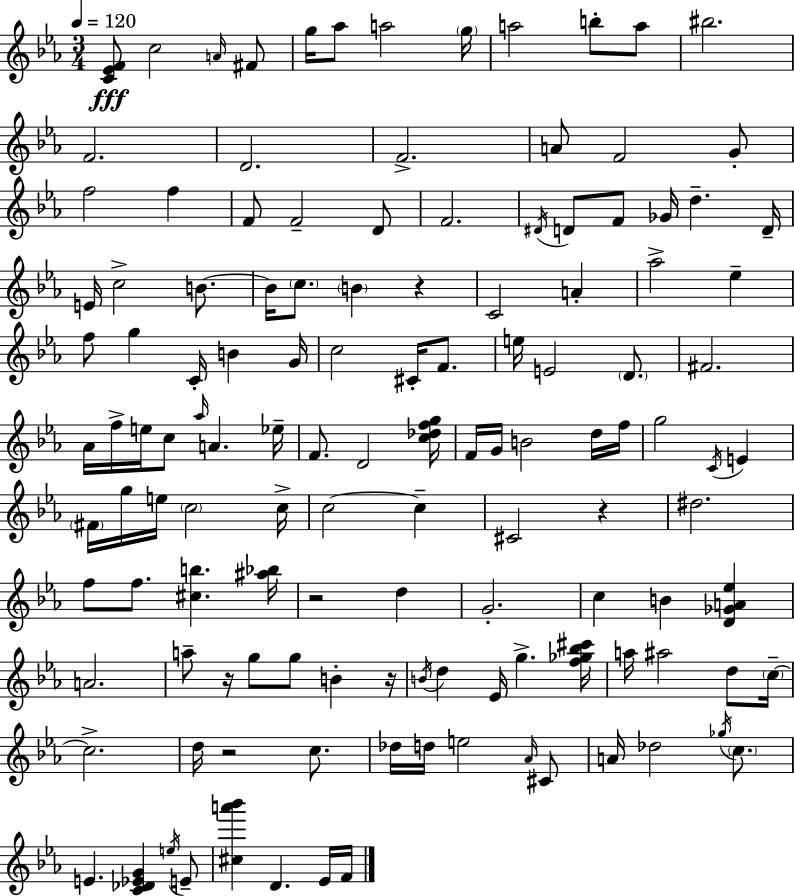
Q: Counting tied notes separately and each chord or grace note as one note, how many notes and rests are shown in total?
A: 128